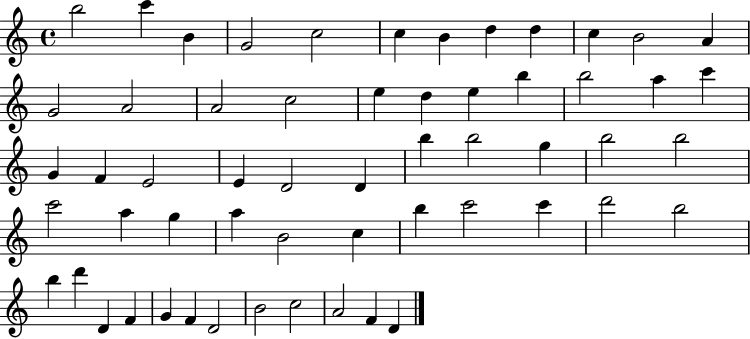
X:1
T:
M:C
L:1/8
K:C
b4 c'2 B2 | G4 c4 | c2 B2 d2 d2 | c2 B4 A2 |
G4 A4 | A4 c4 | e2 d2 e2 b2 | b4 a2 c'2 |
G2 F2 E4 | E2 D4 D2 | b2 b4 g2 | b4 b4 |
c'4 a2 g2 | a2 B4 c2 | b2 c'4 c'2 | d'4 b4 |
b2 d'2 D2 F2 | G2 F2 D4 | B4 c4 | A4 F2 D2 |]